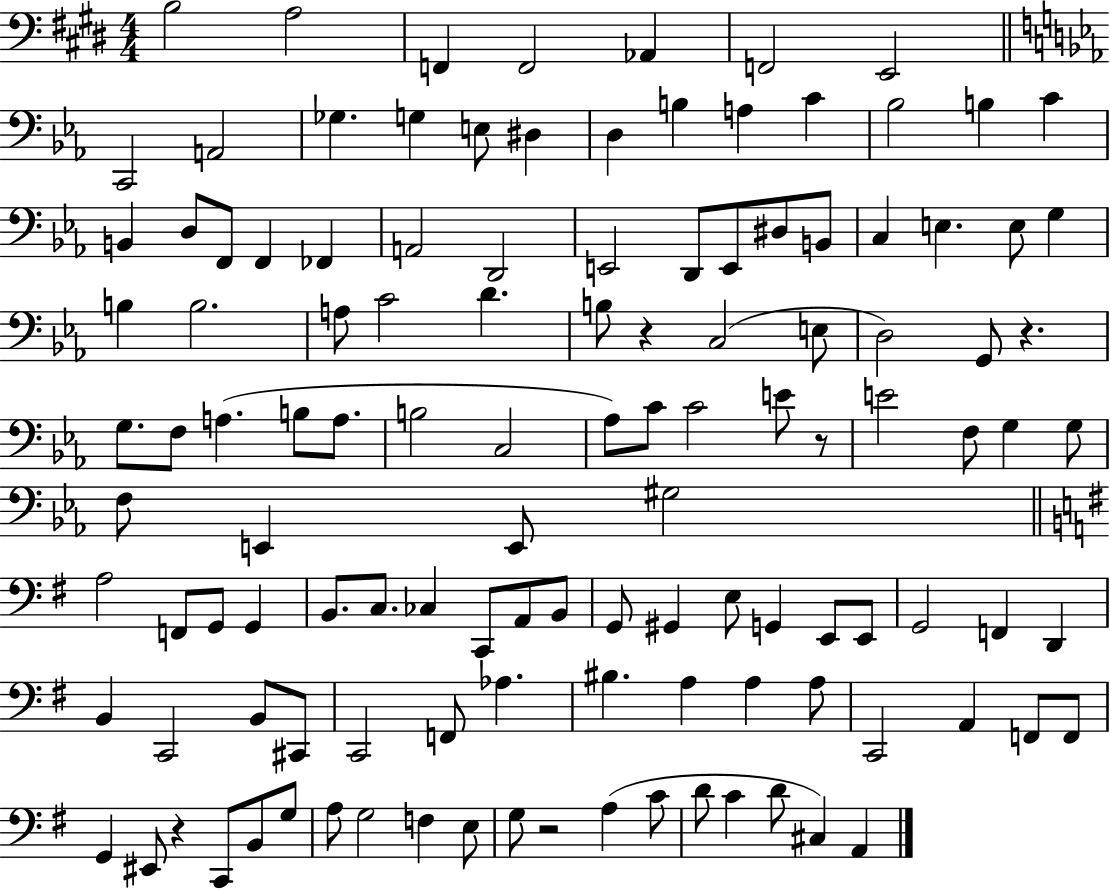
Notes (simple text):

B3/h A3/h F2/q F2/h Ab2/q F2/h E2/h C2/h A2/h Gb3/q. G3/q E3/e D#3/q D3/q B3/q A3/q C4/q Bb3/h B3/q C4/q B2/q D3/e F2/e F2/q Fb2/q A2/h D2/h E2/h D2/e E2/e D#3/e B2/e C3/q E3/q. E3/e G3/q B3/q B3/h. A3/e C4/h D4/q. B3/e R/q C3/h E3/e D3/h G2/e R/q. G3/e. F3/e A3/q. B3/e A3/e. B3/h C3/h Ab3/e C4/e C4/h E4/e R/e E4/h F3/e G3/q G3/e F3/e E2/q E2/e G#3/h A3/h F2/e G2/e G2/q B2/e. C3/e. Cb3/q C2/e A2/e B2/e G2/e G#2/q E3/e G2/q E2/e E2/e G2/h F2/q D2/q B2/q C2/h B2/e C#2/e C2/h F2/e Ab3/q. B#3/q. A3/q A3/q A3/e C2/h A2/q F2/e F2/e G2/q E#2/e R/q C2/e B2/e G3/e A3/e G3/h F3/q E3/e G3/e R/h A3/q C4/e D4/e C4/q D4/e C#3/q A2/q